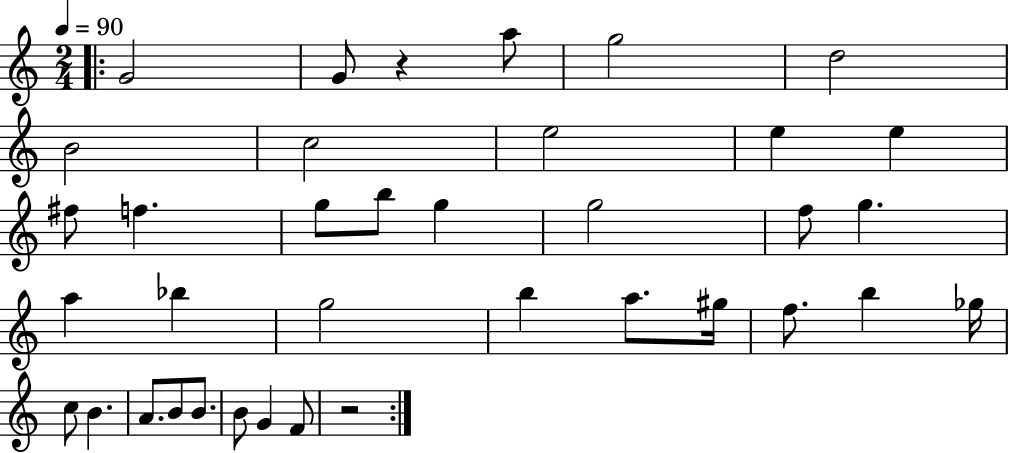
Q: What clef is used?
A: treble